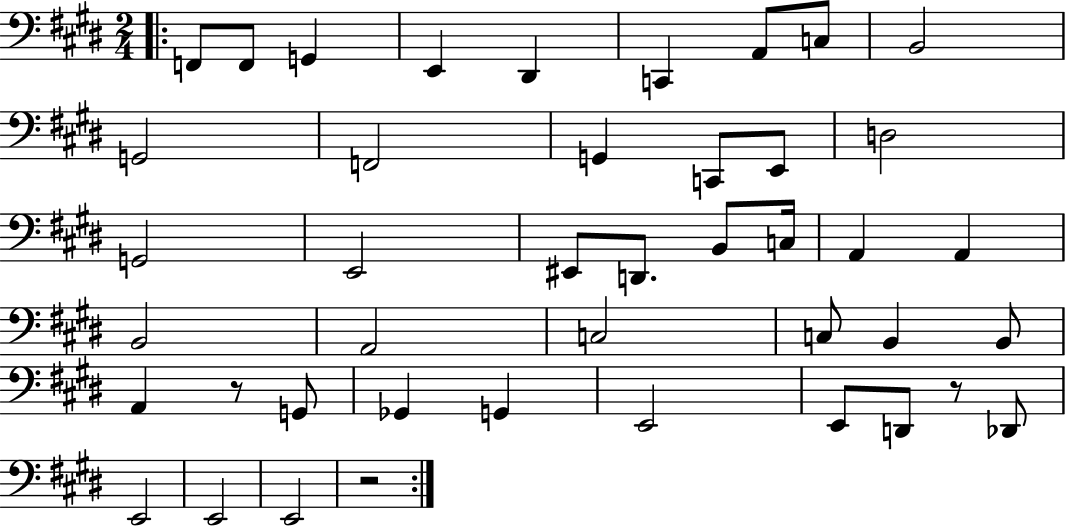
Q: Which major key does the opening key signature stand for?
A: E major